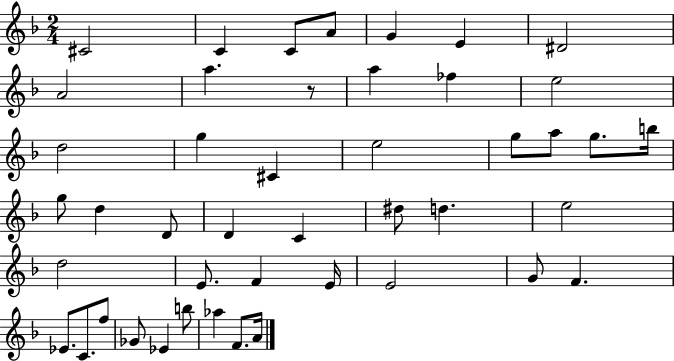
X:1
T:
M:2/4
L:1/8
K:F
^C4 | C2 C A | G2 E2 | ^D4 |
A4 | a3 z | a2 _f2 | e4 |
d4 | g2 ^C2 | e4 | g a g3/2 =b/2 |
g d2 D | D2 C2 | ^d =d3 | e4 |
d4 | E3/2 F2 E/2 | E4 | G F3 |
_E3/2 C3/2 f | _G _E2 =b | _a2 F3/2 =A/2 |]